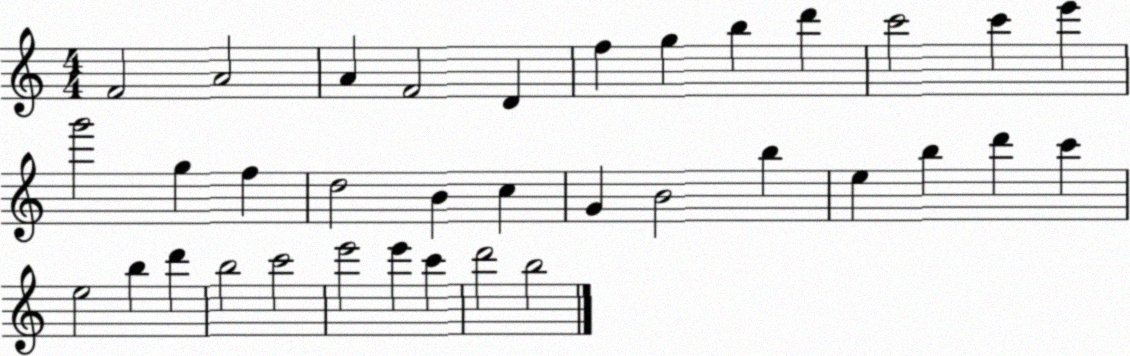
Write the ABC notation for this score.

X:1
T:
M:4/4
L:1/8
K:C
F4 A4 | A2 F4 D2 | f2 g2 b2 d'2 | c'4 c'2 e'2 |
g'4 g2 f2 | d4 B2 c2 | G2 B4 b2 | e2 b2 d'2 c'2 |
e4 b2 d'2 | b4 c'4 | e'4 e'2 c'2 | d'4 b4 |]